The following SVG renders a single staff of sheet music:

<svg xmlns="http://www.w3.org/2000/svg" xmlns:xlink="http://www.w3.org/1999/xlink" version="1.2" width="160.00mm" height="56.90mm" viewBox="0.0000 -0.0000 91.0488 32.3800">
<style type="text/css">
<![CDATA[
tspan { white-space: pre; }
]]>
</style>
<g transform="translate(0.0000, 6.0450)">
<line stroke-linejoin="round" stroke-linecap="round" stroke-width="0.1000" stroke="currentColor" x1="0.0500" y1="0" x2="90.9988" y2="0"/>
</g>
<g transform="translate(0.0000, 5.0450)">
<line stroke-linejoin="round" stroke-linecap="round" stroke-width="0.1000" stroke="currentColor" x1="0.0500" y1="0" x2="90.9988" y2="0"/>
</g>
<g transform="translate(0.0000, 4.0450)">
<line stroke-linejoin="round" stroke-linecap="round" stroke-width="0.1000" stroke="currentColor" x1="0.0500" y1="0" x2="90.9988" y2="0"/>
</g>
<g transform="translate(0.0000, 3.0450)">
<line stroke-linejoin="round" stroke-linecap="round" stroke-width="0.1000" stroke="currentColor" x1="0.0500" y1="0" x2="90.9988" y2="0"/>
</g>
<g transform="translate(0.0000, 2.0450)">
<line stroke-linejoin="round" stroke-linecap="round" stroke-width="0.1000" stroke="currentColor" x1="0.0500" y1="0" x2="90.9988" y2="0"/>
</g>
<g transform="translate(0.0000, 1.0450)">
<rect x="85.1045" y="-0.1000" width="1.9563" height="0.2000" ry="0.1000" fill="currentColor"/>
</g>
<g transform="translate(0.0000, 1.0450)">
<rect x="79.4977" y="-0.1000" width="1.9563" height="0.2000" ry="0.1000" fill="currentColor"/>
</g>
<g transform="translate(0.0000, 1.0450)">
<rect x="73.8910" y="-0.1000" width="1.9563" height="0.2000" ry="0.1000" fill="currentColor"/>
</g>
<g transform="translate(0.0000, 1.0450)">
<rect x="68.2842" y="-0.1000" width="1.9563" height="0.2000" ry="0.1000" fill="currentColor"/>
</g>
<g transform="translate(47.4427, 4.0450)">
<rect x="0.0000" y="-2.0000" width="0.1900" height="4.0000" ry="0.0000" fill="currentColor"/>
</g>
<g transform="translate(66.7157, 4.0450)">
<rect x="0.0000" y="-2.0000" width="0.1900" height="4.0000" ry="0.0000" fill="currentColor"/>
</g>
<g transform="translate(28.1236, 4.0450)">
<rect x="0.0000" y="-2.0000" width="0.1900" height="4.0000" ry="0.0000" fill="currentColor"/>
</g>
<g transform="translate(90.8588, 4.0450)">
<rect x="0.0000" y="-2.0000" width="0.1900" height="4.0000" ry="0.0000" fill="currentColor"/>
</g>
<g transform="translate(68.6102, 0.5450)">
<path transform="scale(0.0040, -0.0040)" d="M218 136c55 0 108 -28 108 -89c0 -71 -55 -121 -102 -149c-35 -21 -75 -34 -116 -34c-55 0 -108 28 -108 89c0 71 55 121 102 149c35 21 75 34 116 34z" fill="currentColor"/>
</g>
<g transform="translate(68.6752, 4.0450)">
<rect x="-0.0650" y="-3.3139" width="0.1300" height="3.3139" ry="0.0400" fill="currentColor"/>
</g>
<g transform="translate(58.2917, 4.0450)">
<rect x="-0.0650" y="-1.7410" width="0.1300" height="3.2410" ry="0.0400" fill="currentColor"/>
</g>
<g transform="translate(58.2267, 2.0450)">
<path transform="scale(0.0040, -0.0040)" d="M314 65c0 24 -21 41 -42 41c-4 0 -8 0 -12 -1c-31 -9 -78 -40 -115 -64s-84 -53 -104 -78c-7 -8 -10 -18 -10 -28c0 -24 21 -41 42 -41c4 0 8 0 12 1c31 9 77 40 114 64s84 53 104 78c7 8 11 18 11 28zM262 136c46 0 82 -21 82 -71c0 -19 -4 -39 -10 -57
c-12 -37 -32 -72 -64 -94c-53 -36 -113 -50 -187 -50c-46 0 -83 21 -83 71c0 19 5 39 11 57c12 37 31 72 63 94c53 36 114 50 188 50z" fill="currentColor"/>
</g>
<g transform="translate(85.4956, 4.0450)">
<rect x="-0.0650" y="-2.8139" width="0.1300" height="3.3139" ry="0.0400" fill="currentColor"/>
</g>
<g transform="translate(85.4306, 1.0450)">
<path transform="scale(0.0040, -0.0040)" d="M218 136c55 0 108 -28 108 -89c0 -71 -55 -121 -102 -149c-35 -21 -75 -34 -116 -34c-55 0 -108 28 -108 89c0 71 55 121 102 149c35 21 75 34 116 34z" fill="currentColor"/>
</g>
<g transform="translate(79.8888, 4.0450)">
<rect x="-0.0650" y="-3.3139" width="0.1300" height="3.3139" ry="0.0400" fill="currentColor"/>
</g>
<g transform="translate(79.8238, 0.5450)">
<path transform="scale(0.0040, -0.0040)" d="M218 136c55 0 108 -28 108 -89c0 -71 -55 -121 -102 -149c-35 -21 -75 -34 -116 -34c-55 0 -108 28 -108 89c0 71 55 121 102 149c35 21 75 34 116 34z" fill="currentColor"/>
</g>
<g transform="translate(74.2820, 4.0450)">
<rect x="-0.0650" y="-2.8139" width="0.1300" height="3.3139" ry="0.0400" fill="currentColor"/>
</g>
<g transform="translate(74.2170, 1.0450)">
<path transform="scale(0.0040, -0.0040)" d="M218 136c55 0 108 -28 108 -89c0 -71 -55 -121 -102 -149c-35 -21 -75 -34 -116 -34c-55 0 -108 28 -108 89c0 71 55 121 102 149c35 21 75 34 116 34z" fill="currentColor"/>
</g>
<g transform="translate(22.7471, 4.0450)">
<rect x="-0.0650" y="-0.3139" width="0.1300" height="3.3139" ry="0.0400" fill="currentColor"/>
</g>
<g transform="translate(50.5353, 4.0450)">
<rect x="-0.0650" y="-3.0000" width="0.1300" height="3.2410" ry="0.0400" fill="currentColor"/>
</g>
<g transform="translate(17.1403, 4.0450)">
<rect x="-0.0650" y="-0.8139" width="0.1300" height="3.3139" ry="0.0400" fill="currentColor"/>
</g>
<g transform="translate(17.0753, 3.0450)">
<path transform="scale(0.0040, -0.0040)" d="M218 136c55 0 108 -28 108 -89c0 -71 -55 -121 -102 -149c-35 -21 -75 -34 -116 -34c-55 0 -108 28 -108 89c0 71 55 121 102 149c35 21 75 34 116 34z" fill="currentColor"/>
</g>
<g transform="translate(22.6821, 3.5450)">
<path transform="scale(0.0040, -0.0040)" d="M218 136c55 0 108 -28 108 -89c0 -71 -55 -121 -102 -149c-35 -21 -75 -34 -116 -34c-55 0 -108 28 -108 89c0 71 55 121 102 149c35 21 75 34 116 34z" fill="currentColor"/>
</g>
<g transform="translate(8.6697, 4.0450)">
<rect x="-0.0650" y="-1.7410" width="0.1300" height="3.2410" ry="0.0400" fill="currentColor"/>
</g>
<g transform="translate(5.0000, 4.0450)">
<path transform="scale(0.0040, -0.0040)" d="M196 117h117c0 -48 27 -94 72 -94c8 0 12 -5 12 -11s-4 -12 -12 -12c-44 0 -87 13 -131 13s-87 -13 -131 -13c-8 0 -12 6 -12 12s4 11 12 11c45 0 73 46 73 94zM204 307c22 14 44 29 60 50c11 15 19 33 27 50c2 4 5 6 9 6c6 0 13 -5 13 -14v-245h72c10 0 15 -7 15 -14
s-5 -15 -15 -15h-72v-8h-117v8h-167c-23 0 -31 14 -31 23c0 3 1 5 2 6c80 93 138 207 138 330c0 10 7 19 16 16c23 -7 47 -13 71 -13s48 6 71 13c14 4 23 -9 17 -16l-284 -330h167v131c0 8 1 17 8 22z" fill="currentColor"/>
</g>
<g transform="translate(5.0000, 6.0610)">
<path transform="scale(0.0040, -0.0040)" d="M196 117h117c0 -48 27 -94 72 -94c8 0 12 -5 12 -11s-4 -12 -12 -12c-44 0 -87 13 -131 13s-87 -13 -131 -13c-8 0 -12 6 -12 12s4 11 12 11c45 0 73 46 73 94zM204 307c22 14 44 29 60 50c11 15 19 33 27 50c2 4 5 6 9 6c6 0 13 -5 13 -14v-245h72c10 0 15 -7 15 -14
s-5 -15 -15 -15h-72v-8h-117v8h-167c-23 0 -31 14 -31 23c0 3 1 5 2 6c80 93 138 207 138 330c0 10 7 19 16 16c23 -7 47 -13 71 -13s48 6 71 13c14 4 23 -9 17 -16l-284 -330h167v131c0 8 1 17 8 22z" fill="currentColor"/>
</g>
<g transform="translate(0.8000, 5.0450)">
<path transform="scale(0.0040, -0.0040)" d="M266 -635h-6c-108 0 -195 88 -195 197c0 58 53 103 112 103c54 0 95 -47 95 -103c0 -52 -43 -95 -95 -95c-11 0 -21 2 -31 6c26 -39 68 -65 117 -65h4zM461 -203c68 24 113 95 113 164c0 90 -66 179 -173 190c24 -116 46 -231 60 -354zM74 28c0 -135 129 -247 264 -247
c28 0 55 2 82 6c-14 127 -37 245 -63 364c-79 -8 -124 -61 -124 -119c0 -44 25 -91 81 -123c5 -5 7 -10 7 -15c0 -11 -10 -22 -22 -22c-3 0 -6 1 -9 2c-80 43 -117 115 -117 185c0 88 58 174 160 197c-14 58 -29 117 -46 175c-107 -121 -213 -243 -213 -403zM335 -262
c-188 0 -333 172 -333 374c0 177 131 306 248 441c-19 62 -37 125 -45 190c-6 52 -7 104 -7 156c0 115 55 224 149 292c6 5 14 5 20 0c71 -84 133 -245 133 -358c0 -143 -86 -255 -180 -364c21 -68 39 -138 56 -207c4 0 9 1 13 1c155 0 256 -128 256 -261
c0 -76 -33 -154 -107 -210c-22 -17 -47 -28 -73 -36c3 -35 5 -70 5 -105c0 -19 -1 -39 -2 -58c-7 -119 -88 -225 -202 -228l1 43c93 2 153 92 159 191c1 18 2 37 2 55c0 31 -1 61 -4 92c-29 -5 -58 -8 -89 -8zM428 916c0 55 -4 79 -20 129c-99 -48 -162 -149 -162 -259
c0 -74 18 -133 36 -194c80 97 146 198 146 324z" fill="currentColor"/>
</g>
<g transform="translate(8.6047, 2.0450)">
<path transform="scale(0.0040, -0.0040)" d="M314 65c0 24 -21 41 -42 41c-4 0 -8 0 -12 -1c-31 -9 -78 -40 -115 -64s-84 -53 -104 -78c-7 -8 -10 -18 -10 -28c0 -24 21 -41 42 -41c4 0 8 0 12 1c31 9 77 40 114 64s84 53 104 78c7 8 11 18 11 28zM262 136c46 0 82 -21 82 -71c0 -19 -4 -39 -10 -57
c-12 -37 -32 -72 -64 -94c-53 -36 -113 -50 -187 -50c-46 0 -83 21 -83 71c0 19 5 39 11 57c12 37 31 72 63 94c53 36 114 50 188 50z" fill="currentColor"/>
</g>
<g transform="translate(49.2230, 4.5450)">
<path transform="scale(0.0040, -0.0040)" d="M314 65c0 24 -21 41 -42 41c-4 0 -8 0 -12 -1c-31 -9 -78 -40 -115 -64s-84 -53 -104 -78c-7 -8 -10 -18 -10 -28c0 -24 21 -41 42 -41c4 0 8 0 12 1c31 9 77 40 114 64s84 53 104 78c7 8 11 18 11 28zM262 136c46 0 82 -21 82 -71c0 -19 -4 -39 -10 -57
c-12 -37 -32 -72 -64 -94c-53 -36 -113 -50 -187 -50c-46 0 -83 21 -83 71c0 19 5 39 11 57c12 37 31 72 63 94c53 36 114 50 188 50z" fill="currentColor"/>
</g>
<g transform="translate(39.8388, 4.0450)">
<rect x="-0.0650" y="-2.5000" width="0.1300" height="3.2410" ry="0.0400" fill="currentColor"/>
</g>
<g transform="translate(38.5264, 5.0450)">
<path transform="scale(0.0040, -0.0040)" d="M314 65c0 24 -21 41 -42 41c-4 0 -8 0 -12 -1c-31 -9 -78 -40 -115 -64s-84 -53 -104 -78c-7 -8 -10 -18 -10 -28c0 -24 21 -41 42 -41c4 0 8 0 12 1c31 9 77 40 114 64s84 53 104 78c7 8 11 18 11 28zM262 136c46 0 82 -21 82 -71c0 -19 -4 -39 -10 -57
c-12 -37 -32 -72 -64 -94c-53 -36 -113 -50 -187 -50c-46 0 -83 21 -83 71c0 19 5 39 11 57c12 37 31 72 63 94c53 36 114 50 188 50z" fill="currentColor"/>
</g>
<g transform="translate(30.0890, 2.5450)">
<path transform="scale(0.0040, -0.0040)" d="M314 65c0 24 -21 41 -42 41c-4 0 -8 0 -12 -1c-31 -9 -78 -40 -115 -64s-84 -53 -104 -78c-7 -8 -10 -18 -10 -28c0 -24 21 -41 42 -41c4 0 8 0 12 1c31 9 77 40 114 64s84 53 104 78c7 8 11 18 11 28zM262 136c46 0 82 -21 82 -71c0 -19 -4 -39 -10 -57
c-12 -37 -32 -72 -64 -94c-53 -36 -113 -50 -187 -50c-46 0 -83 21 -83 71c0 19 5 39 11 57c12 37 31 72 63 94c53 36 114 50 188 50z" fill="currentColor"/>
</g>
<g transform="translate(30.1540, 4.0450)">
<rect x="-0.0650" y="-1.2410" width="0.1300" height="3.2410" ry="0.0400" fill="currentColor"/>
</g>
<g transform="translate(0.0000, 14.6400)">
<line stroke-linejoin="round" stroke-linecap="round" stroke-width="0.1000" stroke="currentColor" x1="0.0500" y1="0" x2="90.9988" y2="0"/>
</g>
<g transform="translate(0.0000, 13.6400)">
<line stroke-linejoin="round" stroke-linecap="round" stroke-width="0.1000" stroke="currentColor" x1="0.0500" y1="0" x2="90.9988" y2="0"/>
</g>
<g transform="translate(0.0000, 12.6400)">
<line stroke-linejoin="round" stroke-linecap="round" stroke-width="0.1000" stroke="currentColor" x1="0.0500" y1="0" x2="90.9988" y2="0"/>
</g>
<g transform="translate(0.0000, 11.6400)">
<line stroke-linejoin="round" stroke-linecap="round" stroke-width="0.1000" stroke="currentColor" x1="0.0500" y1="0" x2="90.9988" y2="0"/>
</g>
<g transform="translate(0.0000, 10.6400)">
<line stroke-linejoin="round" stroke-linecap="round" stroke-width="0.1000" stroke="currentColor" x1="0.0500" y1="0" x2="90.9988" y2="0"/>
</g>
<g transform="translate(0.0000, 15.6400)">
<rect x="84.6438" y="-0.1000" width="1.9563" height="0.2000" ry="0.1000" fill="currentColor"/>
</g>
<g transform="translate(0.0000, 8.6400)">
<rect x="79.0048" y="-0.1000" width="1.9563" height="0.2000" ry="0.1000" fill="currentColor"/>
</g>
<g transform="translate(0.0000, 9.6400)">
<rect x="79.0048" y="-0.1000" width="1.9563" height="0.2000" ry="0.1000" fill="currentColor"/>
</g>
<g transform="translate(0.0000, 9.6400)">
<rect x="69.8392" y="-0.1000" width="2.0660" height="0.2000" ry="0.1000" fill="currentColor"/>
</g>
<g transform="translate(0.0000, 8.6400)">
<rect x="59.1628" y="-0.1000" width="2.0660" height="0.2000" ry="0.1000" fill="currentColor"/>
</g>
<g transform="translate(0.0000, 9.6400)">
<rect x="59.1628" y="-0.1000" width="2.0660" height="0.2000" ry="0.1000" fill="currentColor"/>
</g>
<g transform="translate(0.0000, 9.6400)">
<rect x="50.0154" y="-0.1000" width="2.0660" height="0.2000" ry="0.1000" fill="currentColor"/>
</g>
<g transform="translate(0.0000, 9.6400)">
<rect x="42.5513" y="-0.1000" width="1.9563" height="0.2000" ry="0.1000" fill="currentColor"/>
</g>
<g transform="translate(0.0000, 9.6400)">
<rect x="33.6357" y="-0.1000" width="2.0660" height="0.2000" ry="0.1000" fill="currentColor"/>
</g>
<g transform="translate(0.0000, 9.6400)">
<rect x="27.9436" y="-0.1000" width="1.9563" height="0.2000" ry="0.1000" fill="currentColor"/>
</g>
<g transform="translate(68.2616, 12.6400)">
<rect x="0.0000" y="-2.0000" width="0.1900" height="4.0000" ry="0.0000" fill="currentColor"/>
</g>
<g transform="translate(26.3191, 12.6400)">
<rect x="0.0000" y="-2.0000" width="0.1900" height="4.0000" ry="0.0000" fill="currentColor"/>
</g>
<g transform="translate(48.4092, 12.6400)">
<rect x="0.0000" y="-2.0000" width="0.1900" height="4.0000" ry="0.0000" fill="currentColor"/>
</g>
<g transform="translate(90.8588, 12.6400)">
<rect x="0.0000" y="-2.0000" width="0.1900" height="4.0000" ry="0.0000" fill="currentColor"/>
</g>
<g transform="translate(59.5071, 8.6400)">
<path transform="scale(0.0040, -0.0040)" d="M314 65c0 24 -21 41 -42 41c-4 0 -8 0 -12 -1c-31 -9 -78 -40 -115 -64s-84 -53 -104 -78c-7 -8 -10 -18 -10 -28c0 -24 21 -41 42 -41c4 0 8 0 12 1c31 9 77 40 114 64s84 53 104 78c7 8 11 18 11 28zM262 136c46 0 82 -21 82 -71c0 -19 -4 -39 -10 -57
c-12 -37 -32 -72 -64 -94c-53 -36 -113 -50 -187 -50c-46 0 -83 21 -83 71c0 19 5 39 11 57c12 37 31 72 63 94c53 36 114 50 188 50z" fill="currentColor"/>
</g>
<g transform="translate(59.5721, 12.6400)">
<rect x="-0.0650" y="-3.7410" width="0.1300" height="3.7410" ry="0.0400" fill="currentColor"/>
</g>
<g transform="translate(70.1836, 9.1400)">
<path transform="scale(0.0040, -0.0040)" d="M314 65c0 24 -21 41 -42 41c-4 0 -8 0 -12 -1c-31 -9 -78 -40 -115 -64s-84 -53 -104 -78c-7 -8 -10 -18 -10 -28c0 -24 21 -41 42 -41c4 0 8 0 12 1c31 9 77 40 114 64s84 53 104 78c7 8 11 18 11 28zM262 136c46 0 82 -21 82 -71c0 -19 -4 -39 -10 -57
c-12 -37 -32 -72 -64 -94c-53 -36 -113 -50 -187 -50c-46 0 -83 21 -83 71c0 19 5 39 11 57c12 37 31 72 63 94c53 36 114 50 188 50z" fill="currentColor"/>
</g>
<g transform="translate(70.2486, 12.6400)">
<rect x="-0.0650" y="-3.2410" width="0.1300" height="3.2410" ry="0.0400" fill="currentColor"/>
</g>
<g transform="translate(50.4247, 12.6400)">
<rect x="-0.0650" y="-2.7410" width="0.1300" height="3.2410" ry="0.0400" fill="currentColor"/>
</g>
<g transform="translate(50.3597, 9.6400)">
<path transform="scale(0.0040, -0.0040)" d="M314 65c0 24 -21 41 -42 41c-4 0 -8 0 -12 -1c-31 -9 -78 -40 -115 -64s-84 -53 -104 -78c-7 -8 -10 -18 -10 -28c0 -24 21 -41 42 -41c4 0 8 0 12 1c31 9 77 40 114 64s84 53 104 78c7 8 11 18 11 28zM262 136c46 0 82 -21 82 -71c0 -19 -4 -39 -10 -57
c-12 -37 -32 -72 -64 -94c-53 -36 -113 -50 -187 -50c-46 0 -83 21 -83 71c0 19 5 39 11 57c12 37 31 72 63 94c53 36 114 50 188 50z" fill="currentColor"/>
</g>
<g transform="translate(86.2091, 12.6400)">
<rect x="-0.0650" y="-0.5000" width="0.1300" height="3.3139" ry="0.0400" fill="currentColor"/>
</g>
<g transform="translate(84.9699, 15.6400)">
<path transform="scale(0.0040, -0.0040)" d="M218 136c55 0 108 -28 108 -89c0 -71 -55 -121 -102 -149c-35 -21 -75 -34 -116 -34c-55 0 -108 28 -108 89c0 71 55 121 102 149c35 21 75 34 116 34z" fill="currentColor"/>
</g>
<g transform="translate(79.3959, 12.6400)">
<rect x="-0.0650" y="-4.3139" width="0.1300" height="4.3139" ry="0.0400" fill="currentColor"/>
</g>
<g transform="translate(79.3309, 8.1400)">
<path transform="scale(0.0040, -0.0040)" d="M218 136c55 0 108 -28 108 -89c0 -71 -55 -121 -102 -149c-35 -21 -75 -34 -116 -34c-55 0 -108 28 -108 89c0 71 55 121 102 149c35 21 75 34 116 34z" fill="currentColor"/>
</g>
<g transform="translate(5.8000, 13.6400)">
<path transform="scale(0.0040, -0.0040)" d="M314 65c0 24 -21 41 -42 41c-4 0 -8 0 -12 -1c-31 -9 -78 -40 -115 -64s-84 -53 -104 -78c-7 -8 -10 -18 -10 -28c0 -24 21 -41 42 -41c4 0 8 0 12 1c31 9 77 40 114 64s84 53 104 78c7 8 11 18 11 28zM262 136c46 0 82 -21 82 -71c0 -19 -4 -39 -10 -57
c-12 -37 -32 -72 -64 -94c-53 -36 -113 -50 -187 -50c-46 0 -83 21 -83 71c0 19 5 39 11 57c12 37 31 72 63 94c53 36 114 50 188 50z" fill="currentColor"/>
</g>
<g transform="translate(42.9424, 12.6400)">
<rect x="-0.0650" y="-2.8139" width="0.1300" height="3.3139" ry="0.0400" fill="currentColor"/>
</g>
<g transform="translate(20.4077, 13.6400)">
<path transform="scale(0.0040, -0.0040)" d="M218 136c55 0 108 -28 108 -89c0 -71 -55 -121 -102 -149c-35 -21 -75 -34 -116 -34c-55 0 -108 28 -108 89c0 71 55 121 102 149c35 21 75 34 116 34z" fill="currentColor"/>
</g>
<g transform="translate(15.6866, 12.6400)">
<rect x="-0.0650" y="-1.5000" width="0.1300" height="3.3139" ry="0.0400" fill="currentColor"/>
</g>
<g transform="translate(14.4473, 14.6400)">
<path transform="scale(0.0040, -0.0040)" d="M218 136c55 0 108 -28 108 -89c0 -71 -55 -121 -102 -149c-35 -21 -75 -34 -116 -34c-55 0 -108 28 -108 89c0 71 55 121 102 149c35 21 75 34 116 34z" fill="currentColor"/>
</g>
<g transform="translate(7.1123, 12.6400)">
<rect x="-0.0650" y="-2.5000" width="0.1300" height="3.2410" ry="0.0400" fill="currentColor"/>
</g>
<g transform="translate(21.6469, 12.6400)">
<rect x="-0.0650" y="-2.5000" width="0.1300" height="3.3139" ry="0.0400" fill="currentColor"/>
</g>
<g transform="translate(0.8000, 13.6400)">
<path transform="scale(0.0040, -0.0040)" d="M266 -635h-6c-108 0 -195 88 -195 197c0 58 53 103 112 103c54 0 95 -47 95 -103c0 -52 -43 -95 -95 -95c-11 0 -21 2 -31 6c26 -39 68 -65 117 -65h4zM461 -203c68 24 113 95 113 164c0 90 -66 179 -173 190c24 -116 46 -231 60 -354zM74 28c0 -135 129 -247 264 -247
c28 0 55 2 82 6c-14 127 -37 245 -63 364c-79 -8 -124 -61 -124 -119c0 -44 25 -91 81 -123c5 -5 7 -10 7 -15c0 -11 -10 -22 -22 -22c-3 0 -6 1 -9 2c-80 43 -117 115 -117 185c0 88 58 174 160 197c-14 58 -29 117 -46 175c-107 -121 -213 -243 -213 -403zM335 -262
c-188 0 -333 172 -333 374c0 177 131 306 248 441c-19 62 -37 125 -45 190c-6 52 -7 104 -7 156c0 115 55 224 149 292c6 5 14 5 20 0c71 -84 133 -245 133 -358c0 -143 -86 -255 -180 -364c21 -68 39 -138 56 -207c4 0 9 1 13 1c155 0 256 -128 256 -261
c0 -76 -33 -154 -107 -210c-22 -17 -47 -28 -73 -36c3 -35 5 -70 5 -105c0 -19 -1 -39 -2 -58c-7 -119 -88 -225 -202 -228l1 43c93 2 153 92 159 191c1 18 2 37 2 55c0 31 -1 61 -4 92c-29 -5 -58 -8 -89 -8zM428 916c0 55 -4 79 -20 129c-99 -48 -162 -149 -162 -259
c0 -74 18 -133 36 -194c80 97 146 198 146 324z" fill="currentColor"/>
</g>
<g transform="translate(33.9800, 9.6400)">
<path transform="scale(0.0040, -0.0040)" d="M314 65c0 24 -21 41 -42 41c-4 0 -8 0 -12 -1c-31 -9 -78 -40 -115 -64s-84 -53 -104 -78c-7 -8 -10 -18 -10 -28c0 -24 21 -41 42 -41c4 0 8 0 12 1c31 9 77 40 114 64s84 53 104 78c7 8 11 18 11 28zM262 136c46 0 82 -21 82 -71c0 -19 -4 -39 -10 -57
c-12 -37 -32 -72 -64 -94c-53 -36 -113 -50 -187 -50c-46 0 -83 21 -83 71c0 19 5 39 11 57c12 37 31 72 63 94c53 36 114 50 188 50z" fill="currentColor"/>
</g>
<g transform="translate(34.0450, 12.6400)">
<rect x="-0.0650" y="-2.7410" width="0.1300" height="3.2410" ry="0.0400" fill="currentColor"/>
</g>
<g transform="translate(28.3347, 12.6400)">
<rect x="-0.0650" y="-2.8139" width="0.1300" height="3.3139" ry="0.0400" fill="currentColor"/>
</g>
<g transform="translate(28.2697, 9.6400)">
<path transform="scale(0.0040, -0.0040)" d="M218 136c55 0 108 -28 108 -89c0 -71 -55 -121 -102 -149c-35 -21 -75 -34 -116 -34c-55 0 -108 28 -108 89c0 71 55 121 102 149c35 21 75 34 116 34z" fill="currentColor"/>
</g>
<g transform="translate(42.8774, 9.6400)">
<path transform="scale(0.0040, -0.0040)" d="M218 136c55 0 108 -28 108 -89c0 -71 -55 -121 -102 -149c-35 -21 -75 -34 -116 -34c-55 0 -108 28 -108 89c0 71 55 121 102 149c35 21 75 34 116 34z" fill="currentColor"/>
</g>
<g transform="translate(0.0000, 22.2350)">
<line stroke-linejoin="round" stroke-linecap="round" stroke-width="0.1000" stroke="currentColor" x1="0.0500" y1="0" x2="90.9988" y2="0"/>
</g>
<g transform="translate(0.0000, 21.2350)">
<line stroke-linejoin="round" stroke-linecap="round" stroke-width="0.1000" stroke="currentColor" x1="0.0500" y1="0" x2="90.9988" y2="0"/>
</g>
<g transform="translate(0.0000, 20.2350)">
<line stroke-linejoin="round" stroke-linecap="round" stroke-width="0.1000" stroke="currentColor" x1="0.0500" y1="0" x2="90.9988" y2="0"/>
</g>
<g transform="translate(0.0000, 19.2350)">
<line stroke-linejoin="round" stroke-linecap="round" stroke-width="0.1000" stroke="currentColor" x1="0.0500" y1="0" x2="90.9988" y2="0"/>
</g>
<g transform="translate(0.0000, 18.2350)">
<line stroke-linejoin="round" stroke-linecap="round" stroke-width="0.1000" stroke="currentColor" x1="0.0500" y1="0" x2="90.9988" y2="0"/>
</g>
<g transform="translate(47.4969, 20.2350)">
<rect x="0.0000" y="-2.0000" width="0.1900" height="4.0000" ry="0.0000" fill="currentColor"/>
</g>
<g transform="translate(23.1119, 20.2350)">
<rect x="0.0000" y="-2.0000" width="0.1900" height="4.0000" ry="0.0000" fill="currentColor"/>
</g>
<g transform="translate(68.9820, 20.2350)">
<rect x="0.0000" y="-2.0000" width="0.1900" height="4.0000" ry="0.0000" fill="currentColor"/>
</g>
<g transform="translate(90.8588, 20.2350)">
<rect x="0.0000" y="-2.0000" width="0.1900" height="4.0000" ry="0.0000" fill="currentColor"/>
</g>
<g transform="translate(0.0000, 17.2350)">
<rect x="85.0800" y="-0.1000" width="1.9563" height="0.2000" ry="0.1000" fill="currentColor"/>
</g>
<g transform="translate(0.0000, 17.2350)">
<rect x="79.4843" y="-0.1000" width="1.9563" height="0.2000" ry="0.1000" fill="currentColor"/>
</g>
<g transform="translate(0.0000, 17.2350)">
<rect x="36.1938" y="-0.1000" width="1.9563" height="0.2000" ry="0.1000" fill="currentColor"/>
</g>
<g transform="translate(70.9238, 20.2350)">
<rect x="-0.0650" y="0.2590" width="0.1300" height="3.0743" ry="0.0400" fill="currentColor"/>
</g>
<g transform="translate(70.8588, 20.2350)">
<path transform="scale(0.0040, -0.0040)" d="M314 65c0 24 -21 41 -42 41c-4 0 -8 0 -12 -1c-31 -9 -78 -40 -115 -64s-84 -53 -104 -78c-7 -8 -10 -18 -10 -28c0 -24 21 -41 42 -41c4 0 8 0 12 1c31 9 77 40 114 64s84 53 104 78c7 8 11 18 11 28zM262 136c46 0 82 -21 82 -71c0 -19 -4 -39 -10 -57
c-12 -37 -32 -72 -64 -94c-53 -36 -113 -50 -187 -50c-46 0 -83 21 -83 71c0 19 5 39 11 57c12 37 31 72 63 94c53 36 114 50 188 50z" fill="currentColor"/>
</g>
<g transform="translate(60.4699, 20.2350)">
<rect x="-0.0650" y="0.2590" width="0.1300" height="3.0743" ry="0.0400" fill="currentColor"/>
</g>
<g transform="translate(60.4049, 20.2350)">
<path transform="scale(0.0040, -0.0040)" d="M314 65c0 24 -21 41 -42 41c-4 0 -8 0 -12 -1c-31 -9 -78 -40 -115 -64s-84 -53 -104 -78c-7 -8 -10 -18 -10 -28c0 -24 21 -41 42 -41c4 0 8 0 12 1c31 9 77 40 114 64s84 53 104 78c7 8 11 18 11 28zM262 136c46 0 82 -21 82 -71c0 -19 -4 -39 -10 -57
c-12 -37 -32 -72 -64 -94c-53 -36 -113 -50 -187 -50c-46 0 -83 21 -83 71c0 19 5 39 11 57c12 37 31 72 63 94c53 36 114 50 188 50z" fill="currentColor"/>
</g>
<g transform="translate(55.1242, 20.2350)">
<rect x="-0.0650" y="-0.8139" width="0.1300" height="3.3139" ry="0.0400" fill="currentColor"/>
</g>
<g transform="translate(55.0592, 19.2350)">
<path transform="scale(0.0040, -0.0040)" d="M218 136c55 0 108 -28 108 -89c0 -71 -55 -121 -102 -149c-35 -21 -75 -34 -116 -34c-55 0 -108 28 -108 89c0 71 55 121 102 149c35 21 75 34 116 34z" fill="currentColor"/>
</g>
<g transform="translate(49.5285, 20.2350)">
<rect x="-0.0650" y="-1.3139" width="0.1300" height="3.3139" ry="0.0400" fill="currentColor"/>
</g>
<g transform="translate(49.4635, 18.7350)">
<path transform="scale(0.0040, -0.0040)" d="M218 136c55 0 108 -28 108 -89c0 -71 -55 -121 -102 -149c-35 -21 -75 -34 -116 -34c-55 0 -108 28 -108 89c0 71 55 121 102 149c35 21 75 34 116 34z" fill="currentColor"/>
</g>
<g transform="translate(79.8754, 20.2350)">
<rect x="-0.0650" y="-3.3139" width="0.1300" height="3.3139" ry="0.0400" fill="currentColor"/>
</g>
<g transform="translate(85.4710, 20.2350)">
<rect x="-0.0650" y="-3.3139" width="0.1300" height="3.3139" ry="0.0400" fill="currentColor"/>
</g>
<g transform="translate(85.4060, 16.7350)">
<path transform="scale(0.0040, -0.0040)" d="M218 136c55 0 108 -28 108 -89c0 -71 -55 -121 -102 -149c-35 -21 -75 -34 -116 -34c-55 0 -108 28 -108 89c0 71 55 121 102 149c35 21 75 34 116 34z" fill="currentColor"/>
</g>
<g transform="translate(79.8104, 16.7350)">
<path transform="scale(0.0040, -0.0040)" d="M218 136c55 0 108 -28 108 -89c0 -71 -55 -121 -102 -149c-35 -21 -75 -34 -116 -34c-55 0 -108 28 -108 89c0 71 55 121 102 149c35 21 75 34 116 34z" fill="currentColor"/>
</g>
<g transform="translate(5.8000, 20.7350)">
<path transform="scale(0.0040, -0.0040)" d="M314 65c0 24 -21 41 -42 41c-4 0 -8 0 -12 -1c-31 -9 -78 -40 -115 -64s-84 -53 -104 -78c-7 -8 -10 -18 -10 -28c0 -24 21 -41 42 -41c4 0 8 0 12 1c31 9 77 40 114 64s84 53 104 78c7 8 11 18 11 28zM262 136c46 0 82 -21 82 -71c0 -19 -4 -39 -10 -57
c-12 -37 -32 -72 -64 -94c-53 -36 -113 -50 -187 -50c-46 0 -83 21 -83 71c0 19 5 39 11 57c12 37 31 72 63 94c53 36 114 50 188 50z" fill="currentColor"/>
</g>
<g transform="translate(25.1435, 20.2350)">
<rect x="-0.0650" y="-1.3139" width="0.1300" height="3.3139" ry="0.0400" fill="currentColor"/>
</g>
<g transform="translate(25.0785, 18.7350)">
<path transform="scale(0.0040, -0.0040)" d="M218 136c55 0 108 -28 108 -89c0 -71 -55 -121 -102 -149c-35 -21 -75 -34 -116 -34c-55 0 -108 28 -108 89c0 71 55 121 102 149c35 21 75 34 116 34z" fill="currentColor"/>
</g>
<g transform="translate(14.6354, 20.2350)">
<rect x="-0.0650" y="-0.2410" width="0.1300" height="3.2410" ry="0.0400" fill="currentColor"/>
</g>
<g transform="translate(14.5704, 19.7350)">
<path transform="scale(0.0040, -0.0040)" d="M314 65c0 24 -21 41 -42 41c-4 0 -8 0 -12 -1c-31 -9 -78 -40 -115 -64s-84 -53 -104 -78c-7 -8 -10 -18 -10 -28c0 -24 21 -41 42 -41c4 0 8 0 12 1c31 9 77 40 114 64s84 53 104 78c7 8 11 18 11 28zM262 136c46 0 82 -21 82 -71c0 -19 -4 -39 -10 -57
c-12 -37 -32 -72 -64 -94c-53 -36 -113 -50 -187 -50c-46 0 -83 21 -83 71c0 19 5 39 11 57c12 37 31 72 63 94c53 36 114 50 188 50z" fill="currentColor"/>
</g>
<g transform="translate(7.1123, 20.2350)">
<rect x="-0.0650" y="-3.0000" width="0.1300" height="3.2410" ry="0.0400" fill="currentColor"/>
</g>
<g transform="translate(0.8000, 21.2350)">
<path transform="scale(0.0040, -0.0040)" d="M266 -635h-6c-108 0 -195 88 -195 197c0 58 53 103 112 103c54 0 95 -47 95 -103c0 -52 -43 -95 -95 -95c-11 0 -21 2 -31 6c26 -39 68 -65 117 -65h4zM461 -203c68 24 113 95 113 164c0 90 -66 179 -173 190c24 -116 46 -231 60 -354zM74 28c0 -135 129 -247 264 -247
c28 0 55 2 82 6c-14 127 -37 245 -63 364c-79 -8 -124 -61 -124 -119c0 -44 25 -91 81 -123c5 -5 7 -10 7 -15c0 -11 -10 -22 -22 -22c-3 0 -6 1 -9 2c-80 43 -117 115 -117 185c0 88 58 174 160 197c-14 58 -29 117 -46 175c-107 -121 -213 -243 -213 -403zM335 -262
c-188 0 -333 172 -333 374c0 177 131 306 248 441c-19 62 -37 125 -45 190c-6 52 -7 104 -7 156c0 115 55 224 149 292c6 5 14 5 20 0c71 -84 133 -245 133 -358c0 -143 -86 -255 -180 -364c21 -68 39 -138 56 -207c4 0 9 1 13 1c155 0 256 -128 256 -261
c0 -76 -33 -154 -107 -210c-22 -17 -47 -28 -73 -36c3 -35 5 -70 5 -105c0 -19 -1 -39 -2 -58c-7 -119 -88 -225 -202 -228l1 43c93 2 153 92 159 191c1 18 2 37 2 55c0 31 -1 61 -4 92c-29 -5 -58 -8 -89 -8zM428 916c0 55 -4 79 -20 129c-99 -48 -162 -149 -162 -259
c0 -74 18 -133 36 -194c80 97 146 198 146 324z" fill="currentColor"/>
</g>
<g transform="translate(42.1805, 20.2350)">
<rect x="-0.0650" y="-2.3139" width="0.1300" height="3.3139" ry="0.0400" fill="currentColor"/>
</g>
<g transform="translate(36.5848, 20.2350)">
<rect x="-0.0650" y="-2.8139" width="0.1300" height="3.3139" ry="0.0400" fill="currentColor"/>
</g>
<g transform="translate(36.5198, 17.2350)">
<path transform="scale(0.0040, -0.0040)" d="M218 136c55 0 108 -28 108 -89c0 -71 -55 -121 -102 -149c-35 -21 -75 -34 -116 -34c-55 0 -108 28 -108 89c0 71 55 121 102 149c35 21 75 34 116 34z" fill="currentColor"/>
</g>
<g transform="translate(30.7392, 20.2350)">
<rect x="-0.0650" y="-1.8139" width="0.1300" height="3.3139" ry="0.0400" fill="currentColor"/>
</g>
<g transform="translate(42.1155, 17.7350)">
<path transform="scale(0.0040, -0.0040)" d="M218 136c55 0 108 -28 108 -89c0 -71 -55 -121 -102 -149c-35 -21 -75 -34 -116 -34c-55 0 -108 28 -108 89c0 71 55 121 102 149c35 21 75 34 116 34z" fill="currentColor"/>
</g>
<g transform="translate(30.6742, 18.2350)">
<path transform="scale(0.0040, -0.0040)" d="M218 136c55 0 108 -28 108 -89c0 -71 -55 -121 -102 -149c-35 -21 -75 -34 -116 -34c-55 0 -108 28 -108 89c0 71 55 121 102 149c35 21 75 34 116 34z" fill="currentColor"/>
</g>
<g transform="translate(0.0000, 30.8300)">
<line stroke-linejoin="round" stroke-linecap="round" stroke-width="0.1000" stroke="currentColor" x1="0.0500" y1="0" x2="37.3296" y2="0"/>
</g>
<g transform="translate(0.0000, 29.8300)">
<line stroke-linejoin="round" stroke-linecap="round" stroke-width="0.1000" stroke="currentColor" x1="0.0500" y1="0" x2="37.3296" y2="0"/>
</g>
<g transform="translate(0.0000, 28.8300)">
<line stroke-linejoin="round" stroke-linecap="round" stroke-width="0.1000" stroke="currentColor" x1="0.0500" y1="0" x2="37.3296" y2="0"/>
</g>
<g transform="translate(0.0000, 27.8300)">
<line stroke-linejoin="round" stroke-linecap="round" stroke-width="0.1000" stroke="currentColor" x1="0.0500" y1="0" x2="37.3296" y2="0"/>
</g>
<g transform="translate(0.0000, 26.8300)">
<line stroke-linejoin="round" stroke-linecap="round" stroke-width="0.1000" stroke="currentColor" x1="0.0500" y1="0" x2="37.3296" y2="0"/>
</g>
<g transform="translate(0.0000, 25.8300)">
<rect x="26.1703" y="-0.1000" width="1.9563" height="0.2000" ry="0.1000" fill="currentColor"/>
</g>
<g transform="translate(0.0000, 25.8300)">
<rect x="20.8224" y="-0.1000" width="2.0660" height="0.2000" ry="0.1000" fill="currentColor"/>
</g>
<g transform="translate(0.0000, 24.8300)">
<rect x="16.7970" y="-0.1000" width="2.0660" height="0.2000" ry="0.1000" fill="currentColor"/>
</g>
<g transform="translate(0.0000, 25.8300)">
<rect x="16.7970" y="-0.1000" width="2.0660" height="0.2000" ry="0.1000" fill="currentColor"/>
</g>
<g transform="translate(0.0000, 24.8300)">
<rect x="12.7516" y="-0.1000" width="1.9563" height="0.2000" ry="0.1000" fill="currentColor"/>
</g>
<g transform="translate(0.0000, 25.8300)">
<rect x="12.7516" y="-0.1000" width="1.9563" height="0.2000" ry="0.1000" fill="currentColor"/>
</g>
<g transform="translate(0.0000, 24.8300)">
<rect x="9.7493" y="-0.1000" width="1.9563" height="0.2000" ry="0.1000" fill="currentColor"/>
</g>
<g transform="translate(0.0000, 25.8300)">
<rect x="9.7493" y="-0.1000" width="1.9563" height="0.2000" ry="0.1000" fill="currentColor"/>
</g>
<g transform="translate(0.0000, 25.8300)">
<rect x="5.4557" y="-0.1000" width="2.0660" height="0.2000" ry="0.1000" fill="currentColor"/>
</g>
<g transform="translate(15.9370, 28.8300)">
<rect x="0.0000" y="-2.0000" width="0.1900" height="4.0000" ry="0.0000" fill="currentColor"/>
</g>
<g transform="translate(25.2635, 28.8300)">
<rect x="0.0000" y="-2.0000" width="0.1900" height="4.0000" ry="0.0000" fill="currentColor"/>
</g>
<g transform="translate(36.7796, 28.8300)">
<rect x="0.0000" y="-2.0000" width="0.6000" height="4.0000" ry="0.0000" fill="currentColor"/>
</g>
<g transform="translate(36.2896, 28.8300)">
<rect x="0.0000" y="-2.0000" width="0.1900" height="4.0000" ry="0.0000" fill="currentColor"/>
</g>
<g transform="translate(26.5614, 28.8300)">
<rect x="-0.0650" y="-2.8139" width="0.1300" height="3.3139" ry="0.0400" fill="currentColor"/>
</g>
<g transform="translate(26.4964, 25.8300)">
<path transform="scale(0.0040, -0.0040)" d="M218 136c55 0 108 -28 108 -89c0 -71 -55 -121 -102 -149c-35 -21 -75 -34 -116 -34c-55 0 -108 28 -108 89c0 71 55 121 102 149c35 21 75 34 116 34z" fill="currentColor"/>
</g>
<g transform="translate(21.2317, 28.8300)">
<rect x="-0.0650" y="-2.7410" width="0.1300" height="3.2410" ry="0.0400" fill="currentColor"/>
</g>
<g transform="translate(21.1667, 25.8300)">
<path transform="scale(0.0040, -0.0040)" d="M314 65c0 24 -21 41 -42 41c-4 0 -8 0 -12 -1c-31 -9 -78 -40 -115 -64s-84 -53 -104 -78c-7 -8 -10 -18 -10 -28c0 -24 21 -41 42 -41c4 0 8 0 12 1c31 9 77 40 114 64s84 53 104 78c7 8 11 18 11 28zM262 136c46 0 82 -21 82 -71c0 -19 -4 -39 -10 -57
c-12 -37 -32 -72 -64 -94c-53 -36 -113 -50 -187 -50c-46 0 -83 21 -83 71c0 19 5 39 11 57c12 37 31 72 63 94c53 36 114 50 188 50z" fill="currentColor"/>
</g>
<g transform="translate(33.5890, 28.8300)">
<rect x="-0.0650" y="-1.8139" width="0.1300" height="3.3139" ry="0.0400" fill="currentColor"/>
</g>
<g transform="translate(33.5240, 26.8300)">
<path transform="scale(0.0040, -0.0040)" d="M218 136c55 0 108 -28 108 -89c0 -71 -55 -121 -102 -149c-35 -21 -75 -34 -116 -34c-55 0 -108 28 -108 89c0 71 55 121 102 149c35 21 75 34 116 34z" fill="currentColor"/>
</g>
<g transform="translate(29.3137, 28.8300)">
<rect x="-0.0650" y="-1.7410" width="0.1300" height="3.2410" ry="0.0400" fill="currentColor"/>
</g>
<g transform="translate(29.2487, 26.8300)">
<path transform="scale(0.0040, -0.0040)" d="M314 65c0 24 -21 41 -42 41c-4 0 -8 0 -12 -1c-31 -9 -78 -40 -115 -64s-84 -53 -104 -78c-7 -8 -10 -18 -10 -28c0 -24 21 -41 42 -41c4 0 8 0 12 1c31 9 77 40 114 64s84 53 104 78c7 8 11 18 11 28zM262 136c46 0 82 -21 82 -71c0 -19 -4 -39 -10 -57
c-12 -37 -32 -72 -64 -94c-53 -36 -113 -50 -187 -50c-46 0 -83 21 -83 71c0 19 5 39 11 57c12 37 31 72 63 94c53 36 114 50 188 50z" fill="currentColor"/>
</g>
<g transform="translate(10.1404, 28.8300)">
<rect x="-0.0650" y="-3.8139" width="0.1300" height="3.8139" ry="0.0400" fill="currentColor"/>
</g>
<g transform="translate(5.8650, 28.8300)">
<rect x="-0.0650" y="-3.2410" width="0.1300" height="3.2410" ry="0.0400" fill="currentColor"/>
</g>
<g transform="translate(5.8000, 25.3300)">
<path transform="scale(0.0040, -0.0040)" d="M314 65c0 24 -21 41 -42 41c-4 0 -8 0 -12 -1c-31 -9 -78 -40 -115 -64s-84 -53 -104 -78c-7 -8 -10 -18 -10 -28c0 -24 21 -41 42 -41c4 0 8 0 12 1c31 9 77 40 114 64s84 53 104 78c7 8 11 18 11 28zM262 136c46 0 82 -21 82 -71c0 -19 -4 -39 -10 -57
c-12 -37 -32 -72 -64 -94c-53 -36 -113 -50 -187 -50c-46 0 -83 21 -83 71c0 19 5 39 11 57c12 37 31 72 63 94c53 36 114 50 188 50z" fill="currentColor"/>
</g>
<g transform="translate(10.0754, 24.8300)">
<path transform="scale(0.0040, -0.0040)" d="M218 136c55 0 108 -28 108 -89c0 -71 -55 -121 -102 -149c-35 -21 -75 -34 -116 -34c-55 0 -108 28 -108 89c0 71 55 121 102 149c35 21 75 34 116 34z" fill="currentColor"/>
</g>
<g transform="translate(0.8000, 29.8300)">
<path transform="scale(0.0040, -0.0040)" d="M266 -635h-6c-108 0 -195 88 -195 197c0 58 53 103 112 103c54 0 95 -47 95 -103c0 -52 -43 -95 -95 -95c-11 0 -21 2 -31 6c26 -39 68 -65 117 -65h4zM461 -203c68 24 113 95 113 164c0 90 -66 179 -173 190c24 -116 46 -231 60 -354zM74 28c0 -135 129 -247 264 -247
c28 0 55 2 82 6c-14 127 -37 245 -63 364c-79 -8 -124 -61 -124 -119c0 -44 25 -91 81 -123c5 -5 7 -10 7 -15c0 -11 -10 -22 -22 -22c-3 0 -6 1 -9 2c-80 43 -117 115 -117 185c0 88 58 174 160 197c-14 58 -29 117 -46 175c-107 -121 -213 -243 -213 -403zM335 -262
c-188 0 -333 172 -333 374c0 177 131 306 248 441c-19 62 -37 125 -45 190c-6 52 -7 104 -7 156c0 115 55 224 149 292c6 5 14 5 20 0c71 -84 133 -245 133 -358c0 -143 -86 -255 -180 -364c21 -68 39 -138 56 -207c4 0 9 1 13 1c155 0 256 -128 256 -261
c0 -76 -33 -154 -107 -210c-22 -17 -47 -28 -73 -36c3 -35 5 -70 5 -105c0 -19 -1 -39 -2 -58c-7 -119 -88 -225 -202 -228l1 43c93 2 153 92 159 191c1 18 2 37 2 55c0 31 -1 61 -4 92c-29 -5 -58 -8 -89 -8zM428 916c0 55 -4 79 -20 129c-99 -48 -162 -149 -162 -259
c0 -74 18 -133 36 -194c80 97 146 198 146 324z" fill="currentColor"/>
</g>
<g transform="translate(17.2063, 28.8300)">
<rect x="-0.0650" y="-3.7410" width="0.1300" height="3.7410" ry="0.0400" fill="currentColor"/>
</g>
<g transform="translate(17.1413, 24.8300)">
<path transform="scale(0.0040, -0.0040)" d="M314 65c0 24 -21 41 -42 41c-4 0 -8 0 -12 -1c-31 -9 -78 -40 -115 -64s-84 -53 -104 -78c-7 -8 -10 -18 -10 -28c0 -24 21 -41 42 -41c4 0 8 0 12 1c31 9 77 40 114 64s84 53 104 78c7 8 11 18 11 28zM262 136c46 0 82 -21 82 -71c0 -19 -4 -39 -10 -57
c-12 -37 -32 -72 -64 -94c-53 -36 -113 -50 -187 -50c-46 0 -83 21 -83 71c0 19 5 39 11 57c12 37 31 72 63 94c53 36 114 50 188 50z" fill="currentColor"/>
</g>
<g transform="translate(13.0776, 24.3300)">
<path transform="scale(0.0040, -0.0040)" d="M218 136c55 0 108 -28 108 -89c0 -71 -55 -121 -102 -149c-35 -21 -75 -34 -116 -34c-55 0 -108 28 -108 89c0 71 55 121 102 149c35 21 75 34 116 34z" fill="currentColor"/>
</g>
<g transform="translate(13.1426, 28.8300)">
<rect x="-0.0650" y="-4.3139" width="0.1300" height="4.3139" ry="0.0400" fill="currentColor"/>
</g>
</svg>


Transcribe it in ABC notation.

X:1
T:
M:4/4
L:1/8
K:C
f4 d2 c2 | e4 G4 | A4 f4 | b2 a2 b2 a2 |
G4 E2 G2 | a2 a4 a2 | a4 c'4 | b4 d'2 C2 |
A4 c4 | e2 f2 a2 g2 | e2 d2 B4 | B4 b2 b2 |
b4 c'2 d'2 | c'4 a4 | a2 f4 f2 |]